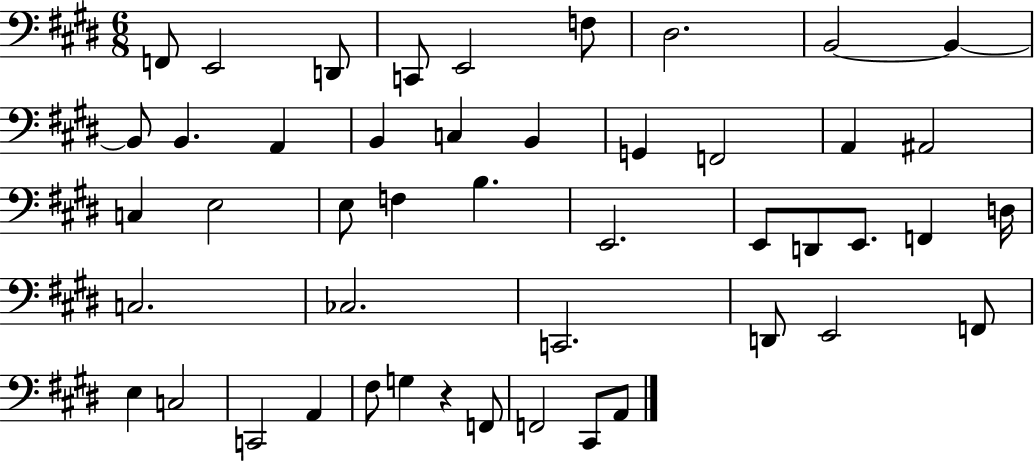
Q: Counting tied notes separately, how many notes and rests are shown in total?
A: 47